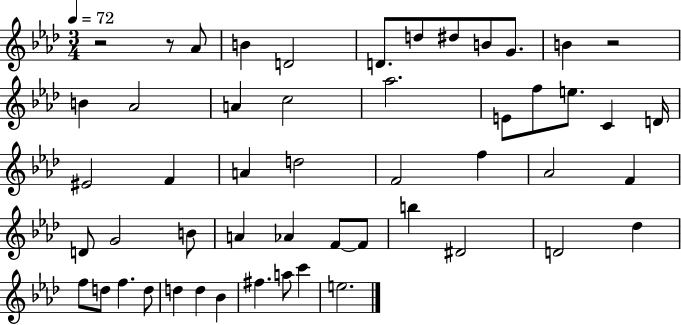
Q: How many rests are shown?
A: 3